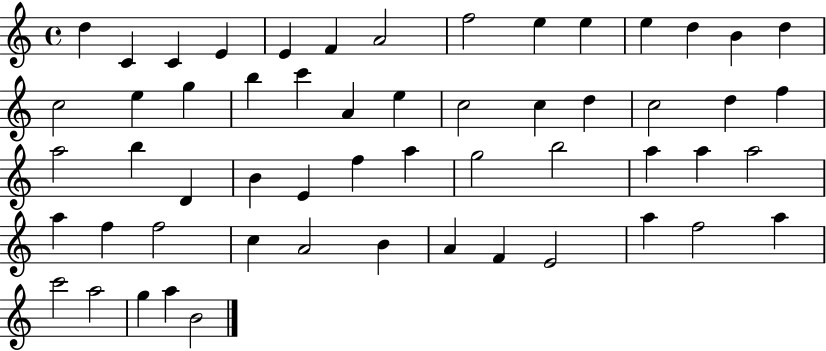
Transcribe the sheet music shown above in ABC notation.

X:1
T:
M:C
L:1/8
K:C
d2 C2 C2 E2 | E2 F2 A4 | f4 e2 e2 | e2 d2 B2 d2 |
c4 e2 g2 | b2 c'2 A2 e2 | c4 c2 d2 | c4 d2 f2 |
a4 b2 D2 | B2 E2 f2 a2 | g4 b4 | a2 a2 a4 |
a2 f2 f4 | c2 A4 B2 | A2 F2 E4 | a2 f4 a2 |
c'4 a4 | g2 a2 B4 |]